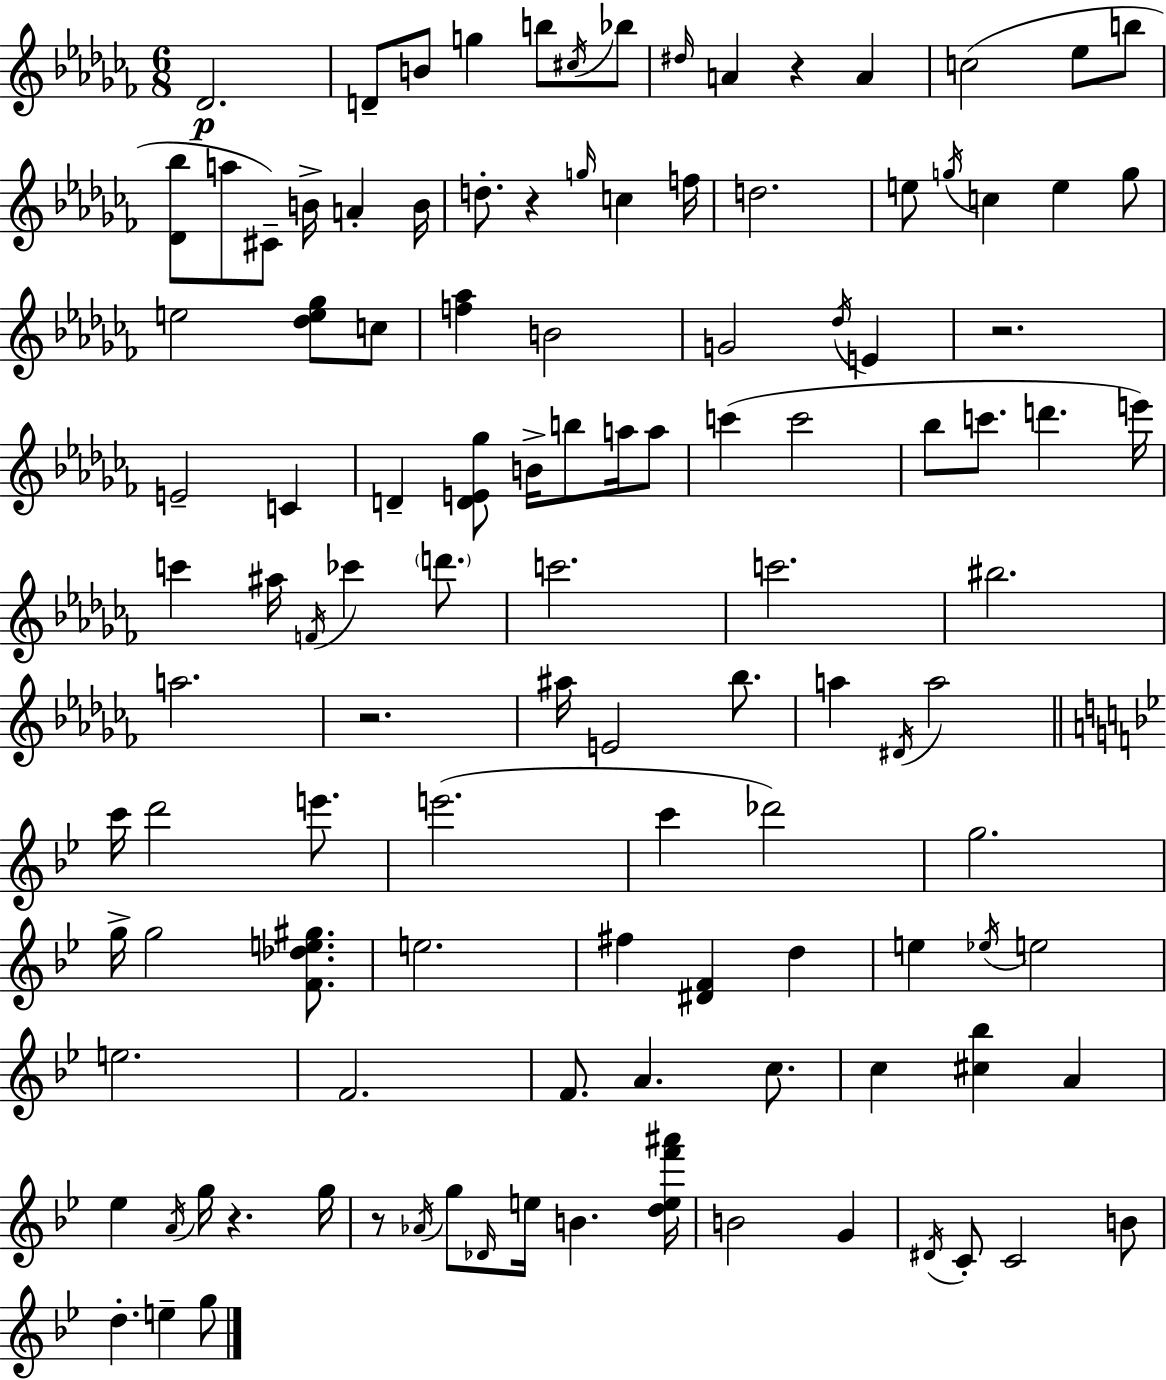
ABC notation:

X:1
T:
M:6/8
L:1/8
K:Abm
!p!D6 | !tenuto!=D =B =g2 =b {/^c/2} _b | {^d/2} =A2 z2 =A2 | (=c4 e =b |
[Db] =a !tenuto!^C) !accent!=B/2 .=A2 =B/2 | .=d3/2 z2 {=g/2} =c2 =f/2 | =d6 | =e {/=g/2} =c2 =e2 =g |
=e4 [d=eg] =c | [=fa]2 =B4 | =G4 {/d/2} =E2 | z6 |
!tenuto!=E4 =C2 | !tenuto!=D2 [=D=Eg] !accent!=B/2 =b =a/2 =a | (=c'2 =c'4 | b =c'3/2 =d'3 =e'/2) |
=c'2 ^a/2 {/=F/2} _c'2 =d'3/2 | =c'6 | =c'6 | ^b6 |
=a6 | z6 | ^a/2 =E4 b3/2 | =a2 {/^D/2} =a4 ||
K:Gm
c'/2 d'4 =e'3/2 | (=e'6 | c'2 _d'4) | g6 |
!accent!g/2 g4 [F_d=e^g]3/2 | =e6 | ^f2 [^D=F]2 =d2 | =e2 {/_e/2} =e4 |
=e6 | F6 | F3/2 A3 c3/2 | c2 [^cb]2 A2 |
e2 {/A/2} g/2 z3 g/2 | z {/_A/2} g {_D/2} =e/2 =B3 [=d=ef'^a']/2 | =B4 G2 | {/^D/2} .C C4 =B |
.d3 !tenuto!=e2 g |]